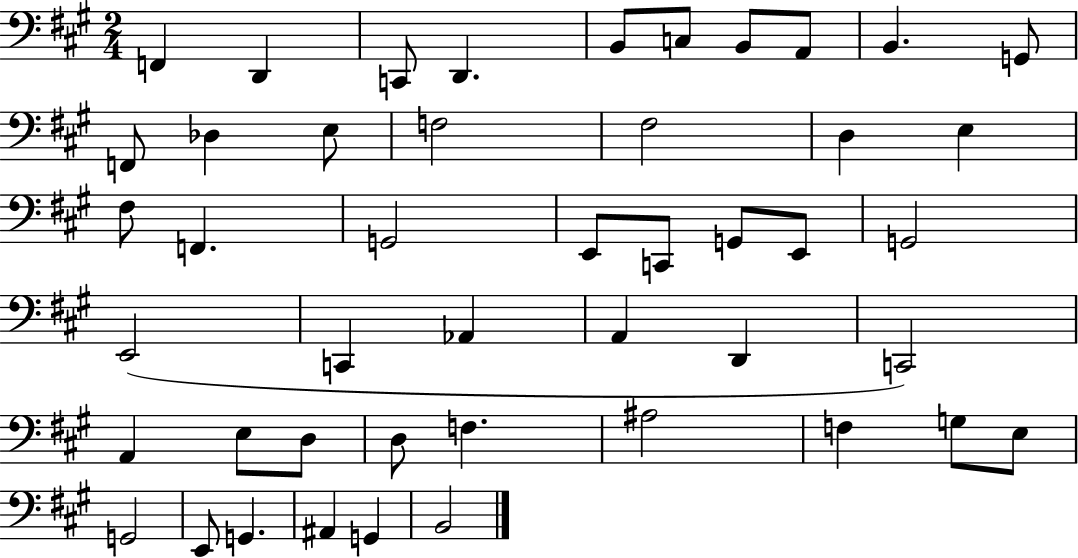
F2/q D2/q C2/e D2/q. B2/e C3/e B2/e A2/e B2/q. G2/e F2/e Db3/q E3/e F3/h F#3/h D3/q E3/q F#3/e F2/q. G2/h E2/e C2/e G2/e E2/e G2/h E2/h C2/q Ab2/q A2/q D2/q C2/h A2/q E3/e D3/e D3/e F3/q. A#3/h F3/q G3/e E3/e G2/h E2/e G2/q. A#2/q G2/q B2/h